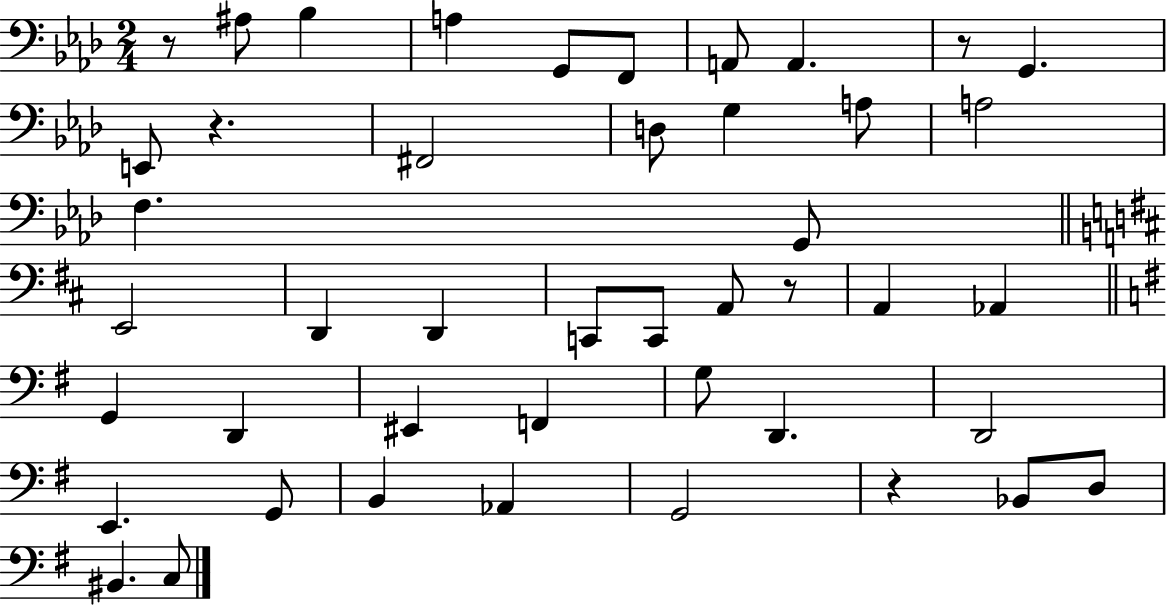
{
  \clef bass
  \numericTimeSignature
  \time 2/4
  \key aes \major
  r8 ais8 bes4 | a4 g,8 f,8 | a,8 a,4. | r8 g,4. | \break e,8 r4. | fis,2 | d8 g4 a8 | a2 | \break f4. g,8 | \bar "||" \break \key b \minor e,2 | d,4 d,4 | c,8 c,8 a,8 r8 | a,4 aes,4 | \break \bar "||" \break \key g \major g,4 d,4 | eis,4 f,4 | g8 d,4. | d,2 | \break e,4. g,8 | b,4 aes,4 | g,2 | r4 bes,8 d8 | \break bis,4. c8 | \bar "|."
}